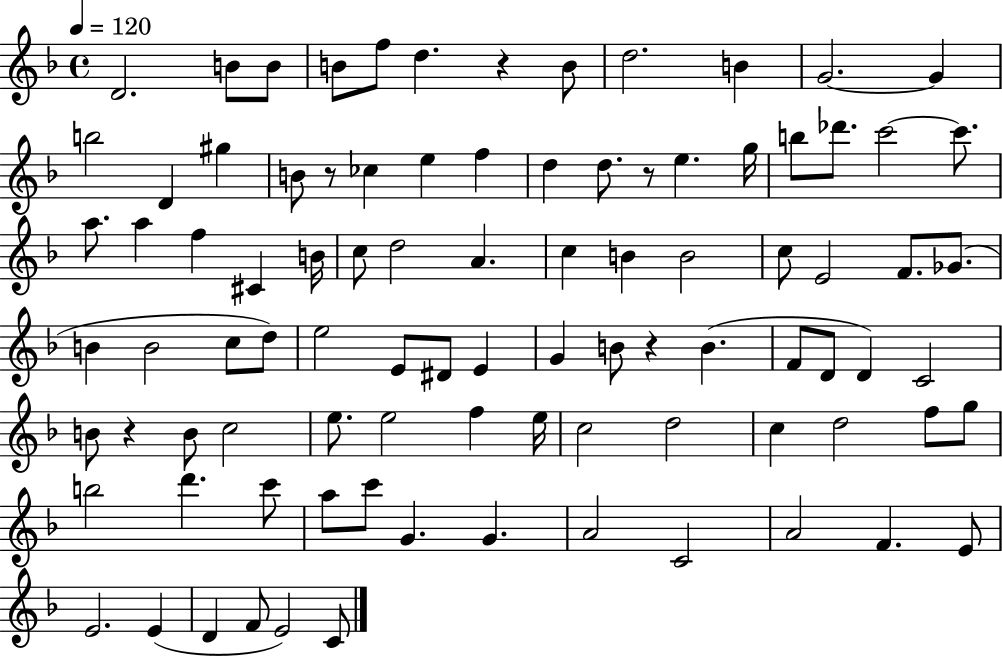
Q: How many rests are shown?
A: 5